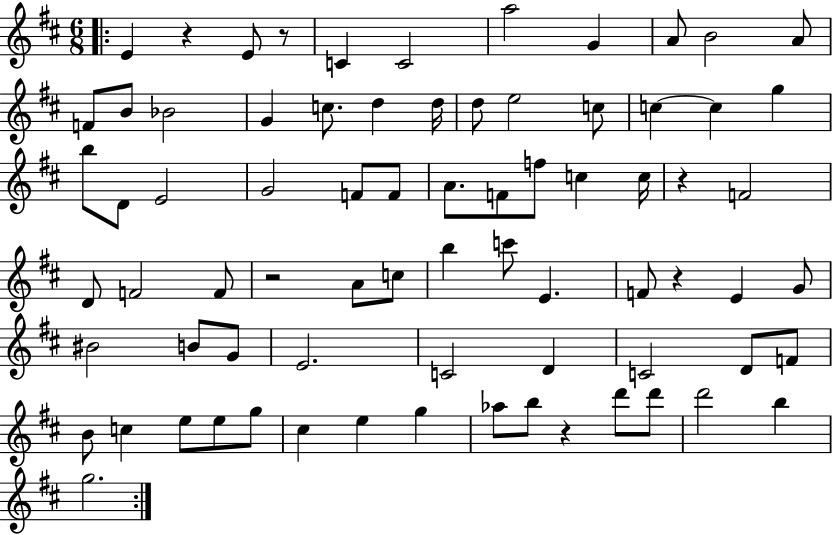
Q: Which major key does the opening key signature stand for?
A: D major